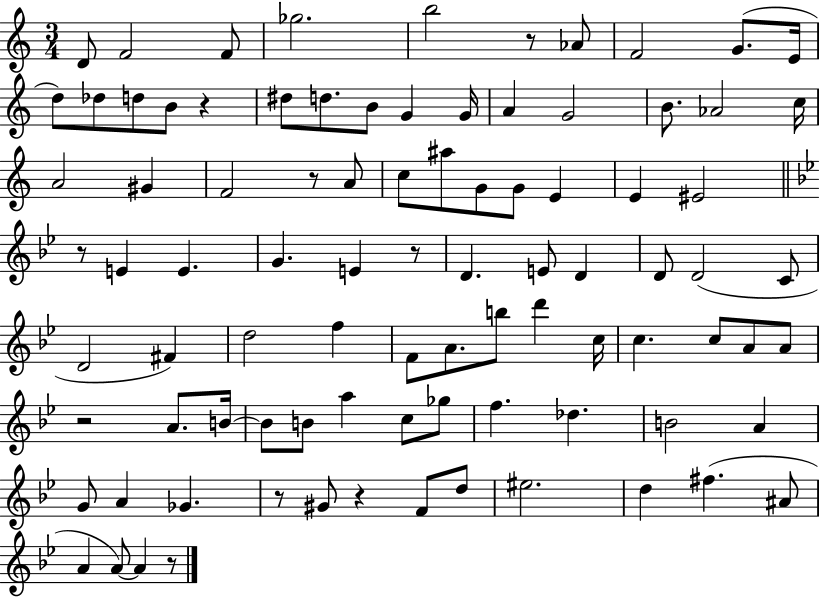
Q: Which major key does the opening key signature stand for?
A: C major